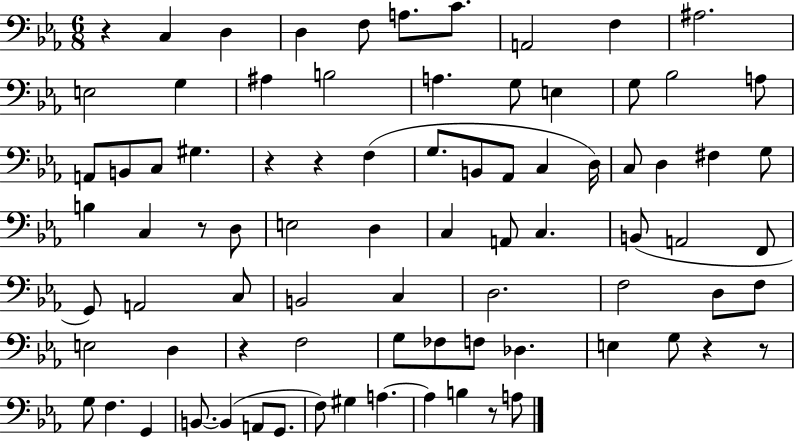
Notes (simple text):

R/q C3/q D3/q D3/q F3/e A3/e. C4/e. A2/h F3/q A#3/h. E3/h G3/q A#3/q B3/h A3/q. G3/e E3/q G3/e Bb3/h A3/e A2/e B2/e C3/e G#3/q. R/q R/q F3/q G3/e. B2/e Ab2/e C3/q D3/s C3/e D3/q F#3/q G3/e B3/q C3/q R/e D3/e E3/h D3/q C3/q A2/e C3/q. B2/e A2/h F2/e G2/e A2/h C3/e B2/h C3/q D3/h. F3/h D3/e F3/e E3/h D3/q R/q F3/h G3/e Fb3/e F3/e Db3/q. E3/q G3/e R/q R/e G3/e F3/q. G2/q B2/e. B2/q A2/e G2/e. F3/e G#3/q A3/q. A3/q B3/q R/e A3/e